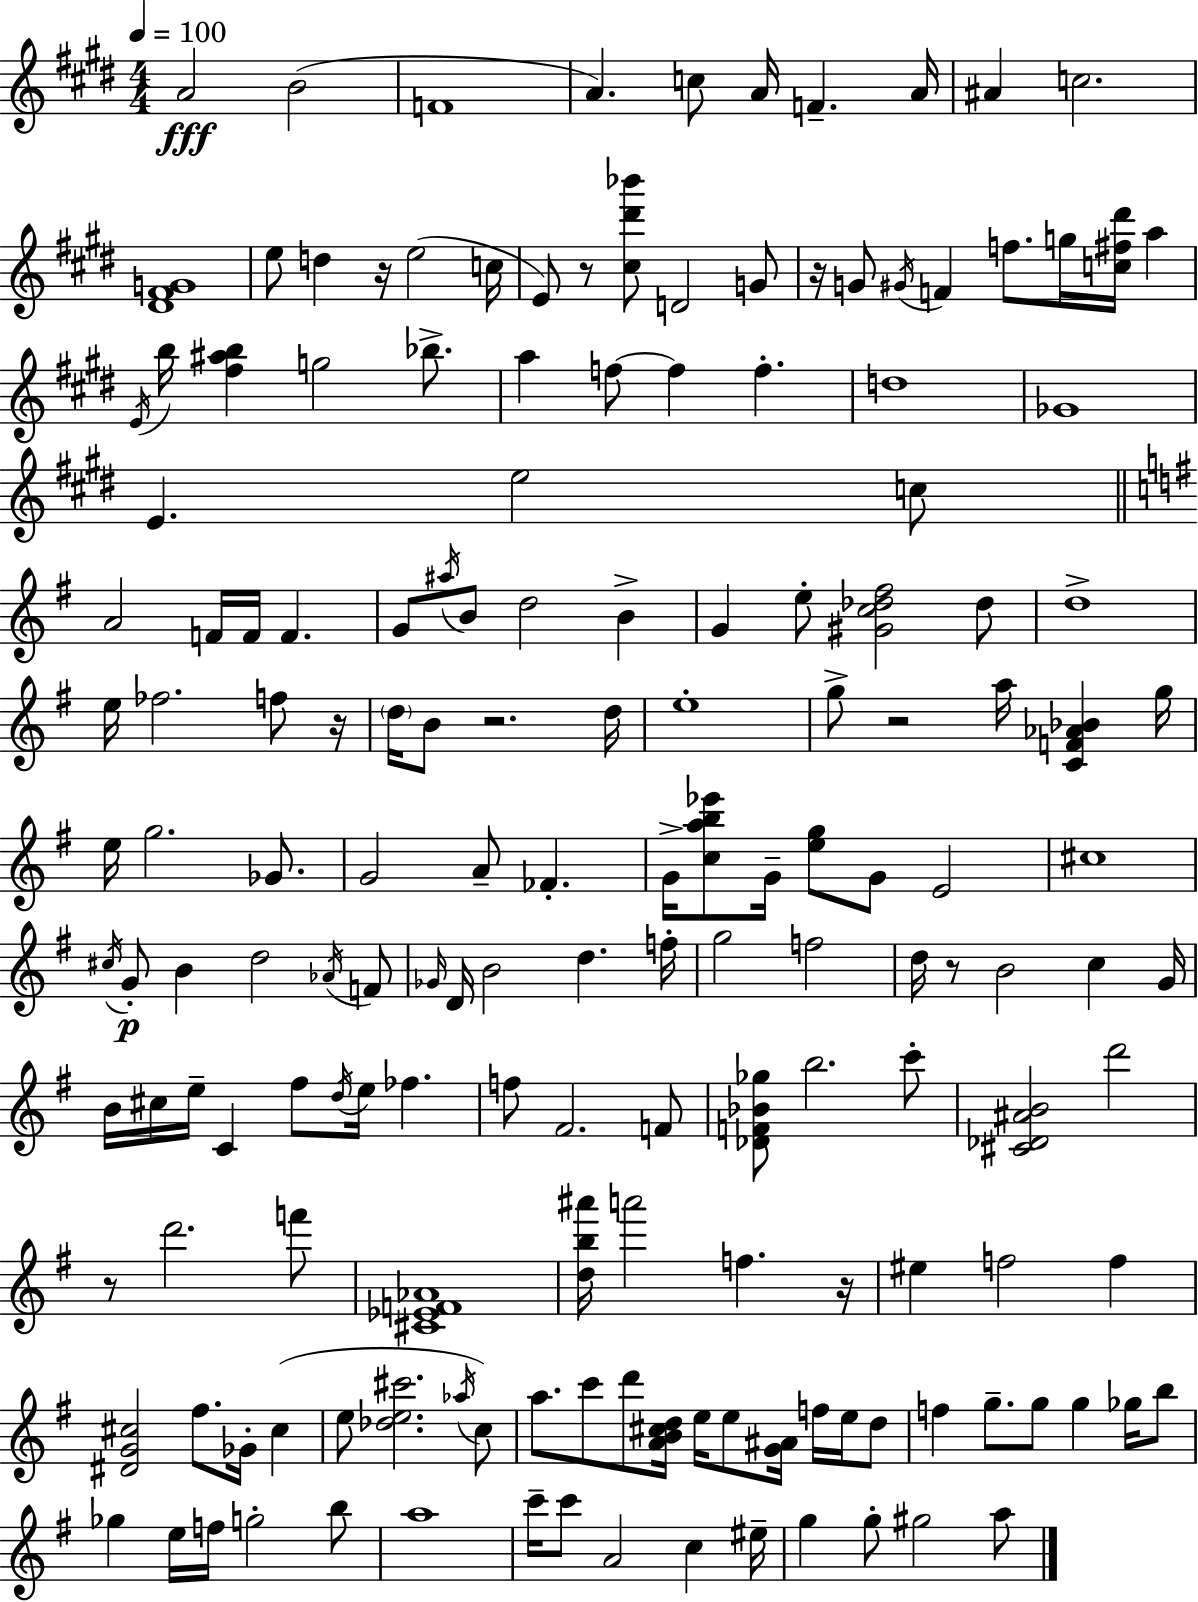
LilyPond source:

{
  \clef treble
  \numericTimeSignature
  \time 4/4
  \key e \major
  \tempo 4 = 100
  a'2\fff b'2( | f'1 | a'4.) c''8 a'16 f'4.-- a'16 | ais'4 c''2. | \break <dis' fis' g'>1 | e''8 d''4 r16 e''2( c''16 | e'8) r8 <cis'' dis''' bes'''>8 d'2 g'8 | r16 g'8 \acciaccatura { gis'16 } f'4 f''8. g''16 <c'' fis'' dis'''>16 a''4 | \break \acciaccatura { e'16 } b''16 <fis'' ais'' b''>4 g''2 bes''8.-> | a''4 f''8~ f''4 f''4.-. | d''1 | ges'1 | \break e'4. e''2 c''8 | \bar "||" \break \key g \major a'2 f'16 f'16 f'4. | g'8 \acciaccatura { ais''16 } b'8 d''2 b'4-> | g'4 e''8-. <gis' c'' des'' fis''>2 des''8 | d''1-> | \break e''16 fes''2. f''8 r16 | \parenthesize d''16 b'8 r2. d''16 | e''1-. | g''8-> r2 a''16 <c' f' aes' bes'>4 g''16 | \break e''16 g''2. ges'8. | g'2 a'8-- fes'4.-. | g'16-> <c'' a'' b'' ees'''>8 g'16-- <e'' g''>8 g'8 e'2 | cis''1 | \break \acciaccatura { cis''16 }\p g'8-. b'4 d''2 \acciaccatura { aes'16 } f'8 | \grace { ges'16 } d'16 b'2 d''4. f''16-. | g''2 f''2 | d''16 r8 b'2 c''4 g'16 | \break b'16 cis''16 e''16-- c'4 fis''8 \acciaccatura { d''16 } e''16 fes''4. | f''8 fis'2. f'8 | <des' f' bes' ges''>8 b''2. c'''8-. | <cis' des' ais' b'>2 d'''2 | \break r8 d'''2. f'''8 | <cis' ees' f' aes'>1 | <d'' b'' ais'''>16 a'''2 f''4. r16 | eis''4 f''2 f''4 | \break <dis' g' cis''>2 fis''8. ges'16-. cis''4( | e''8 <des'' e'' cis'''>2. \acciaccatura { aes''16 } c''8) | a''8. c'''8 d'''8 <a' b' cis'' d''>16 e''16 e''8 <g' ais'>16 f''16 e''16 d''8 | f''4 g''8.-- g''8 g''4 ges''16 b''8 | \break ges''4 e''16 f''16 g''2-. b''8 | a''1 | c'''16-- c'''8 a'2 c''4 eis''16-- | g''4 g''8-. gis''2 a''8 | \break \bar "|."
}